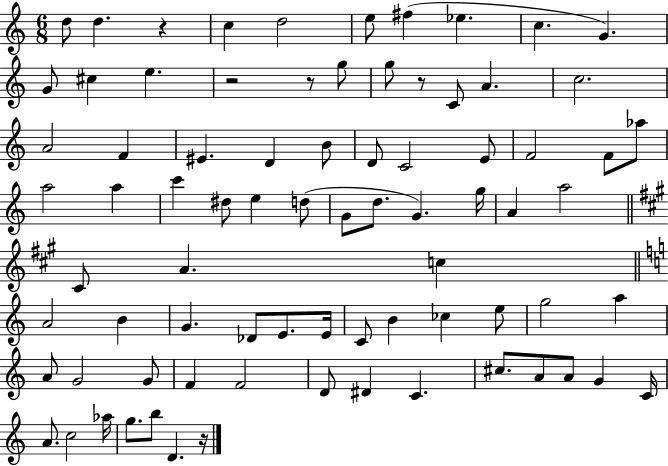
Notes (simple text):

D5/e D5/q. R/q C5/q D5/h E5/e F#5/q Eb5/q. C5/q. G4/q. G4/e C#5/q E5/q. R/h R/e G5/e G5/e R/e C4/e A4/q. C5/h. A4/h F4/q E#4/q. D4/q B4/e D4/e C4/h E4/e F4/h F4/e Ab5/e A5/h A5/q C6/q D#5/e E5/q D5/e G4/e D5/e. G4/q. G5/s A4/q A5/h C#4/e A4/q. C5/q A4/h B4/q G4/q. Db4/e E4/e. E4/s C4/e B4/q Cb5/q E5/e G5/h A5/q A4/e G4/h G4/e F4/q F4/h D4/e D#4/q C4/q. C#5/e. A4/e A4/e G4/q C4/s A4/e. C5/h Ab5/s G5/e. B5/e D4/q. R/s